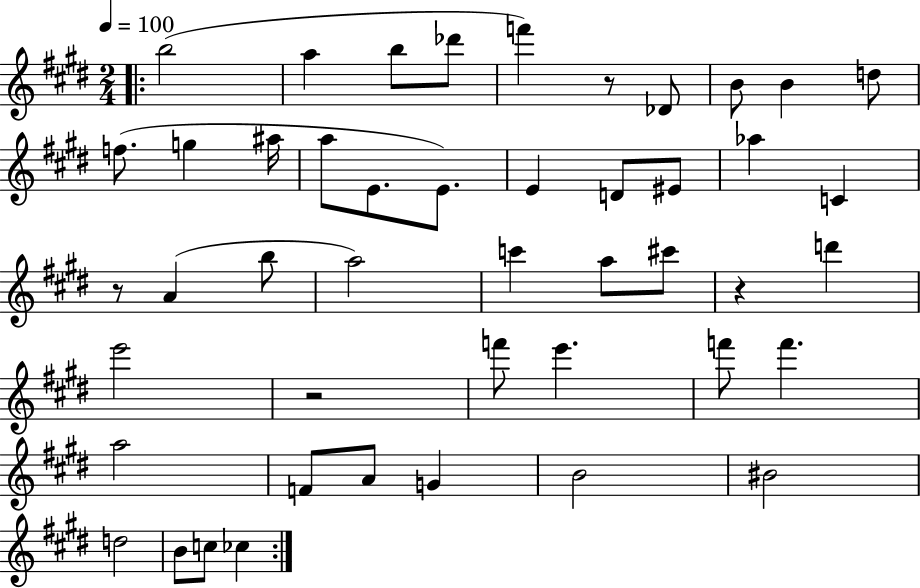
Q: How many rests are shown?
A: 4